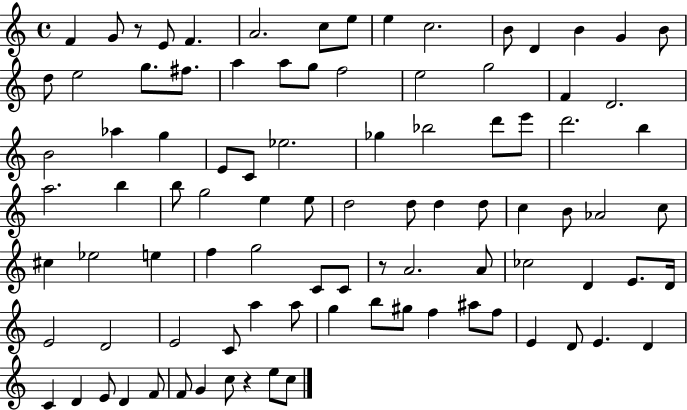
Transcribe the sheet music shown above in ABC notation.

X:1
T:
M:C
L:1/8
K:C
F2 G z E F3 | A6 c e | e2 c6 | B D2 B2 G2 B |
d e4 g3/2 ^f3/2 | a2 a g f4 | e4 g4 | F2 D6 |
B4 _a2 g2 | E C _e6 | _g2 _b4 d' e' | d'6 b2 |
a6 b2 | b g4 e2 e | d4 d d2 d | c2 B _A4 c |
^c2 _e4 =e2 | f2 g4 C C | z A6 A | _c4 D2 E3/2 D/2 |
E4 D4 | E4 C a2 a | g2 b ^g f2 ^a f | E2 D E3 D2 |
C2 D2 E D2 F | F G2 c z2 e c |]